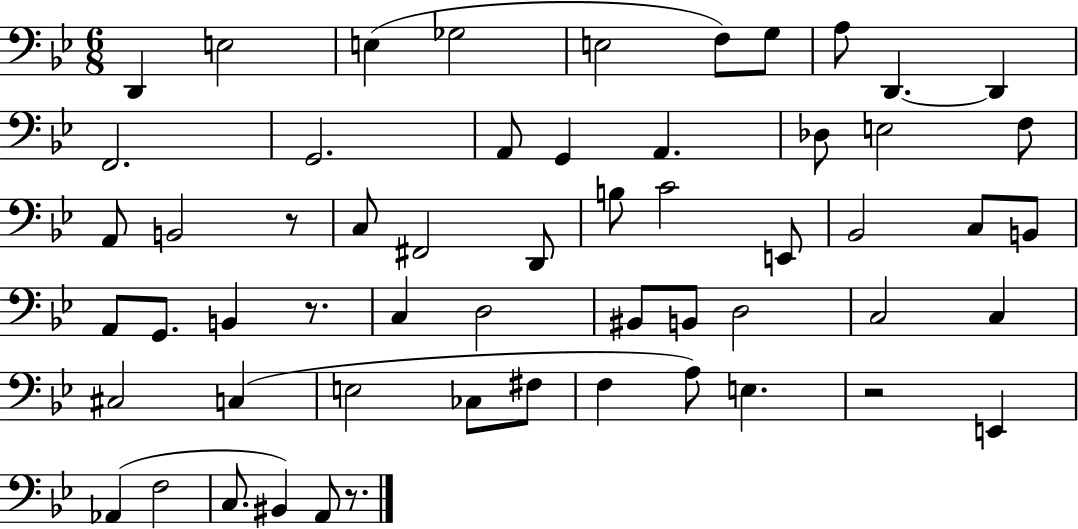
{
  \clef bass
  \numericTimeSignature
  \time 6/8
  \key bes \major
  d,4 e2 | e4( ges2 | e2 f8) g8 | a8 d,4.~ d,4 | \break f,2. | g,2. | a,8 g,4 a,4. | des8 e2 f8 | \break a,8 b,2 r8 | c8 fis,2 d,8 | b8 c'2 e,8 | bes,2 c8 b,8 | \break a,8 g,8. b,4 r8. | c4 d2 | bis,8 b,8 d2 | c2 c4 | \break cis2 c4( | e2 ces8 fis8 | f4 a8) e4. | r2 e,4 | \break aes,4( f2 | c8. bis,4) a,8 r8. | \bar "|."
}